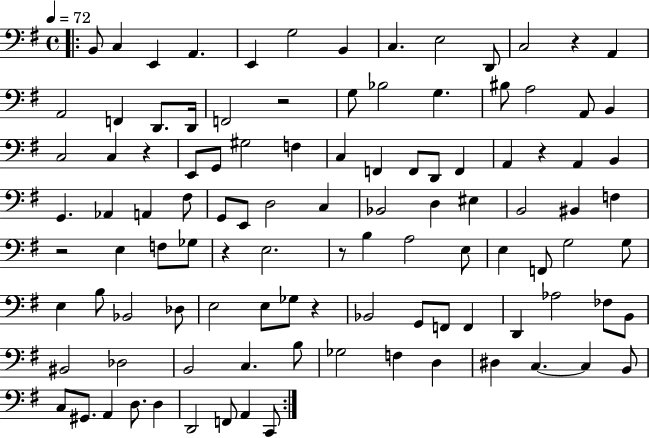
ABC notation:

X:1
T:
M:C
L:1/8
Q:1/4=72
K:G clef=bass
|: B,, C,2 E,,2 A,,3 | E,,2 G,4 B,,2 | C,3 E,4 D,, | C,4 z2 A,,2 |
A,,4 =F,,2 D,,3/2 D,,/2 | =F,,4 z4 | G, _B,4 G,3 | ^B, A,4 A,, =B,,2 |
C,4 C,2 z2 | E,, G,, ^G,4 =F,2 | C,2 =F,,2 =F,, D,, =F,,2 | A,,2 z2 A,,2 B,,2 |
G,,3 _A,,2 =A,,2 F, | G,, E,, D,4 C,2 | _B,,4 D,2 ^E,2 | B,,4 ^B,,2 =F,2 |
z4 E,2 =F, _G, | z2 E,6 | z B,2 A,4 E, | E,2 =F,, G,4 G, |
E,2 B, _B,,4 _D, | E,4 E, _G, z2 | _B,,4 G,, =F,, =F,,2 | D,,2 _A,4 _F, B,, |
^B,,4 _D,4 | B,,4 C,3 B, | _G,4 =F,2 D,2 | ^D,2 C,3- C,2 B,, |
C, ^G,,3/2 A,,2 D,3/2 D,2 | D,,4 =F,, A,,2 C,, :|